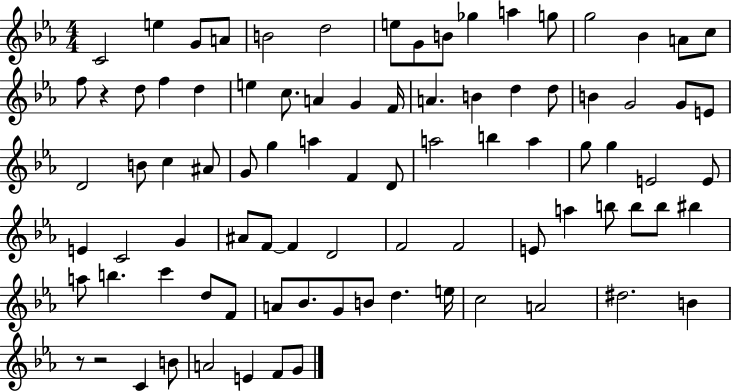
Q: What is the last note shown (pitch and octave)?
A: G4